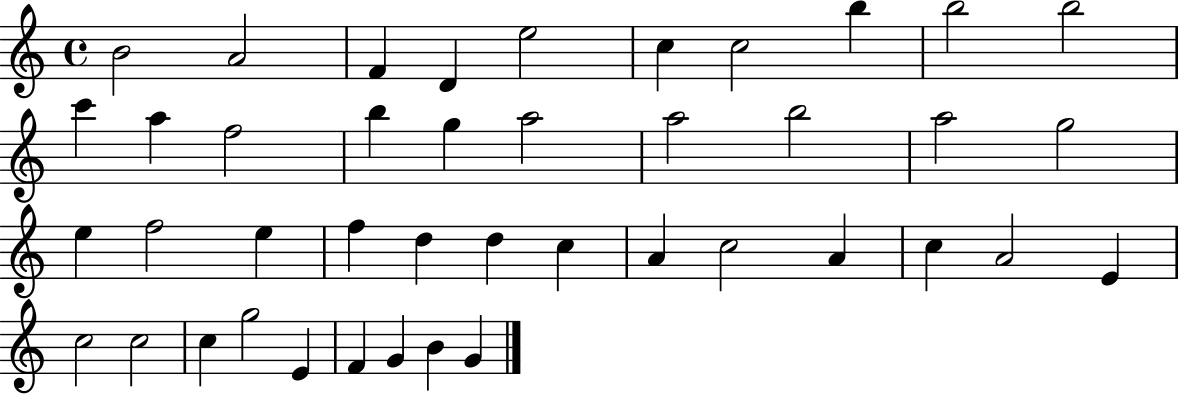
X:1
T:
M:C
L:1/8
K:C
B4 A4 | F2 D2 e4 | c2 c4 b2 | b4 b4 |
c'2 a2 f4 | b2 g2 a4 | a4 b4 | a4 g4 |
e2 f4 e2 | f2 d2 d2 c2 | A2 c4 A2 | c2 A4 E2 |
c4 c4 | c2 g4 E2 | F2 G2 B2 G2 |]